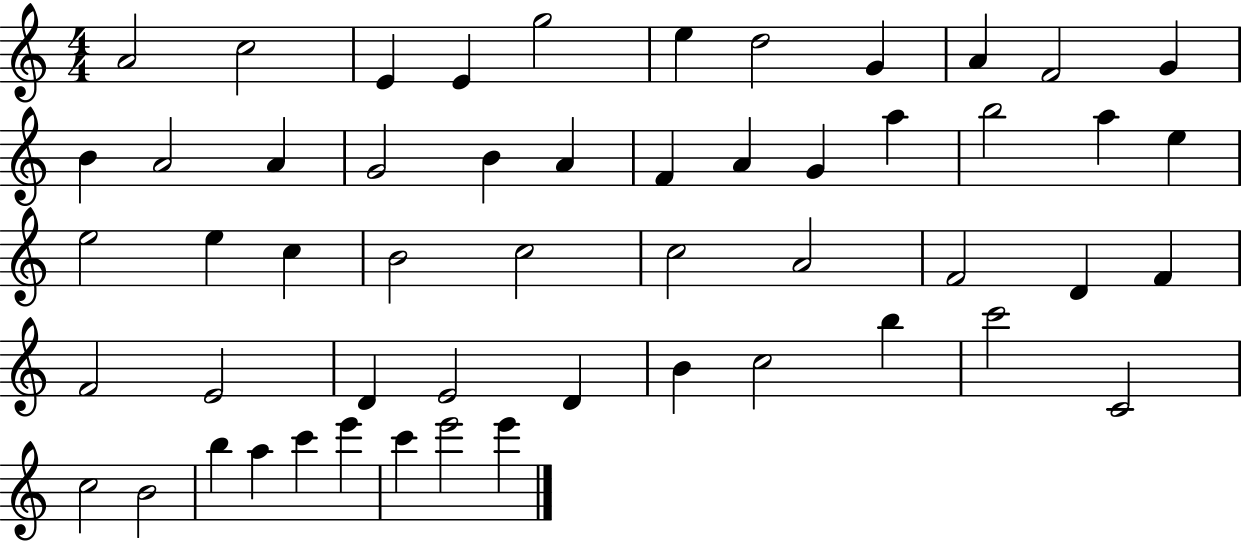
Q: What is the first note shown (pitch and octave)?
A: A4